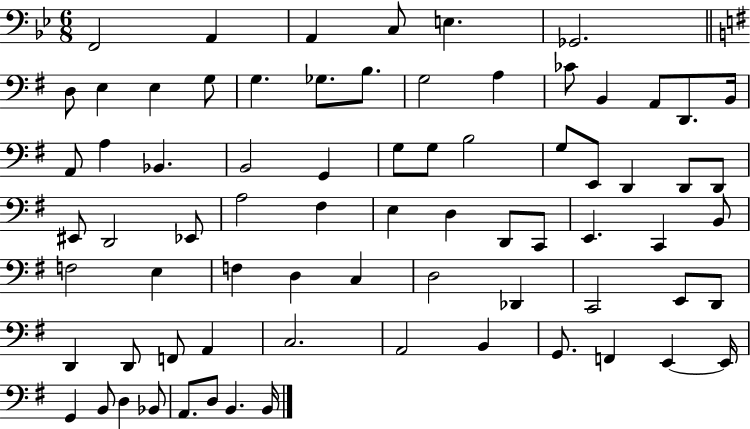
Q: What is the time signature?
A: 6/8